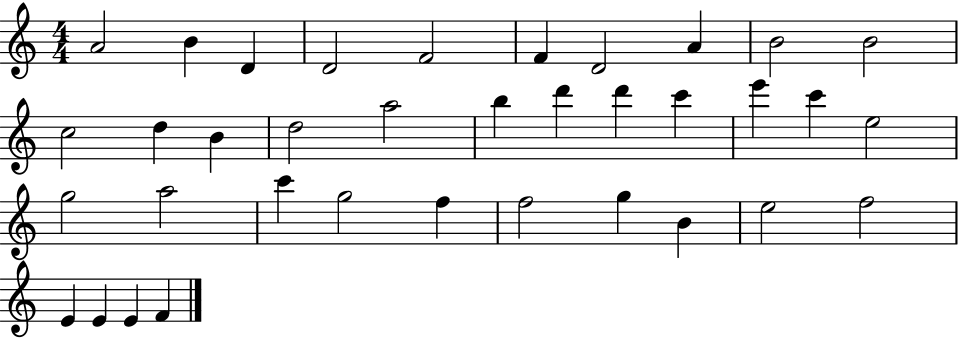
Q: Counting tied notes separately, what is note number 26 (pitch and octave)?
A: G5